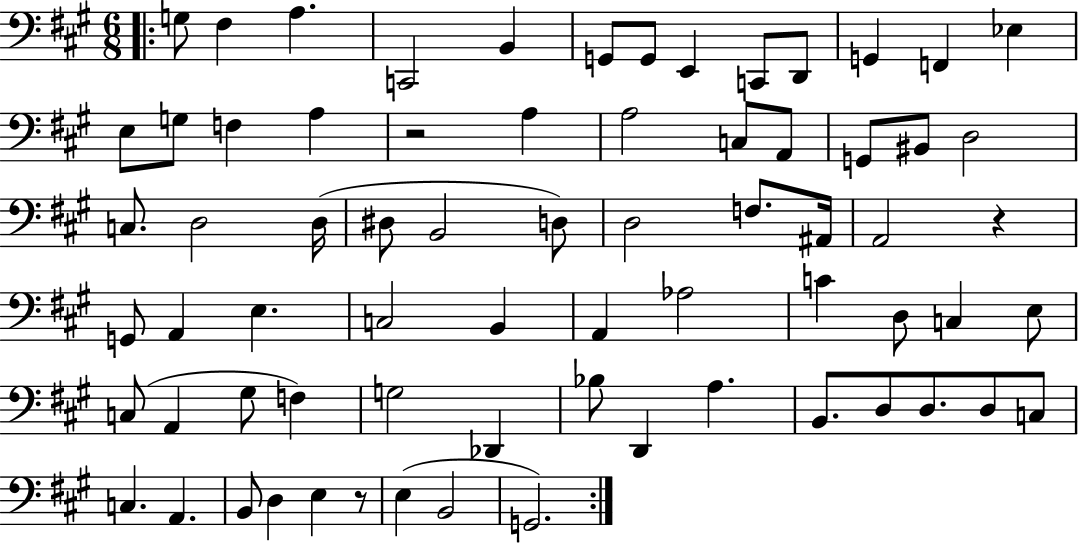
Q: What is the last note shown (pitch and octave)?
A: G2